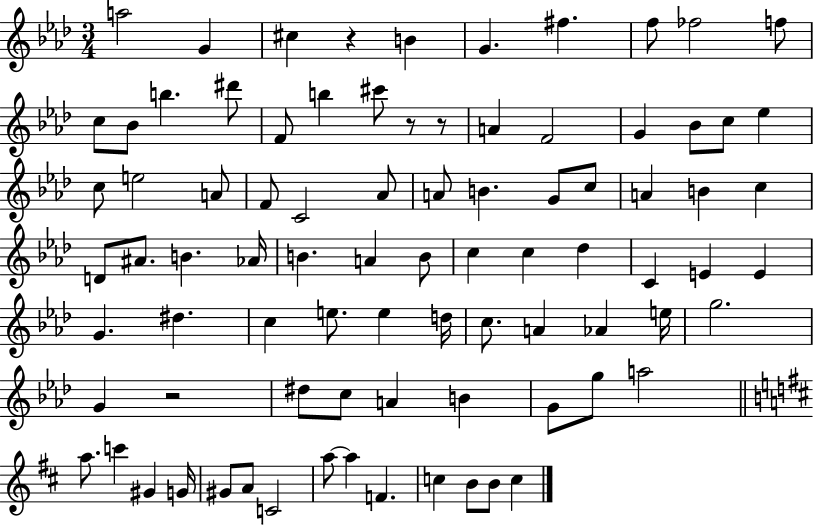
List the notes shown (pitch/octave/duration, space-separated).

A5/h G4/q C#5/q R/q B4/q G4/q. F#5/q. F5/e Fb5/h F5/e C5/e Bb4/e B5/q. D#6/e F4/e B5/q C#6/e R/e R/e A4/q F4/h G4/q Bb4/e C5/e Eb5/q C5/e E5/h A4/e F4/e C4/h Ab4/e A4/e B4/q. G4/e C5/e A4/q B4/q C5/q D4/e A#4/e. B4/q. Ab4/s B4/q. A4/q B4/e C5/q C5/q Db5/q C4/q E4/q E4/q G4/q. D#5/q. C5/q E5/e. E5/q D5/s C5/e. A4/q Ab4/q E5/s G5/h. G4/q R/h D#5/e C5/e A4/q B4/q G4/e G5/e A5/h A5/e. C6/q G#4/q G4/s G#4/e A4/e C4/h A5/e A5/q F4/q. C5/q B4/e B4/e C5/q